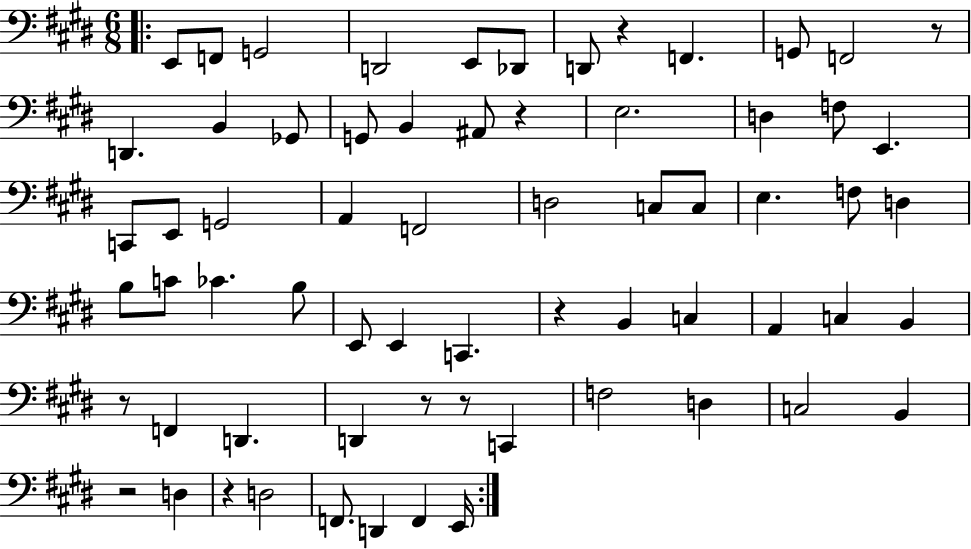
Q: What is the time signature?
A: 6/8